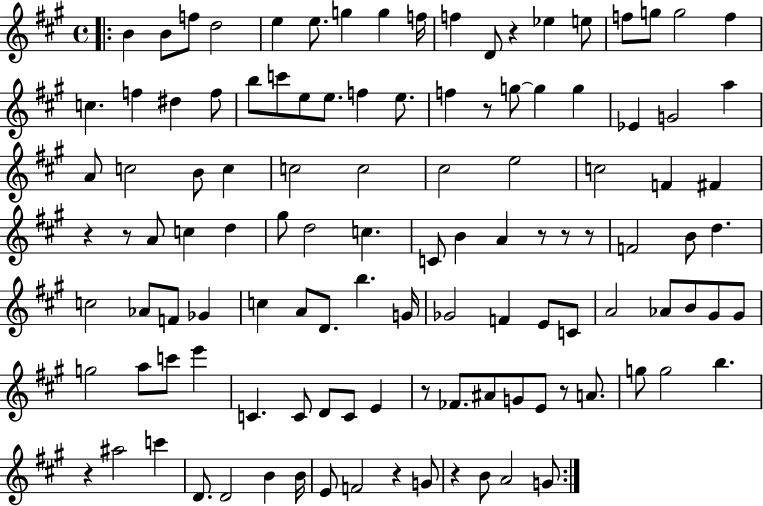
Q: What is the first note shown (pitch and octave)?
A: B4